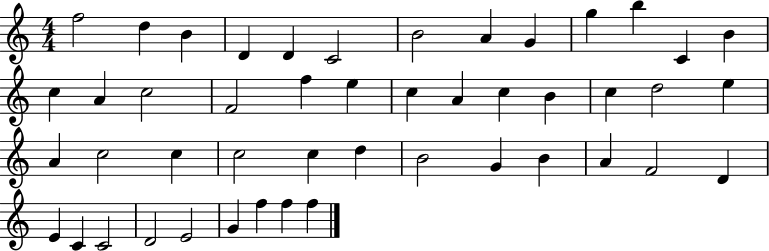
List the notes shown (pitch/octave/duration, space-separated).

F5/h D5/q B4/q D4/q D4/q C4/h B4/h A4/q G4/q G5/q B5/q C4/q B4/q C5/q A4/q C5/h F4/h F5/q E5/q C5/q A4/q C5/q B4/q C5/q D5/h E5/q A4/q C5/h C5/q C5/h C5/q D5/q B4/h G4/q B4/q A4/q F4/h D4/q E4/q C4/q C4/h D4/h E4/h G4/q F5/q F5/q F5/q